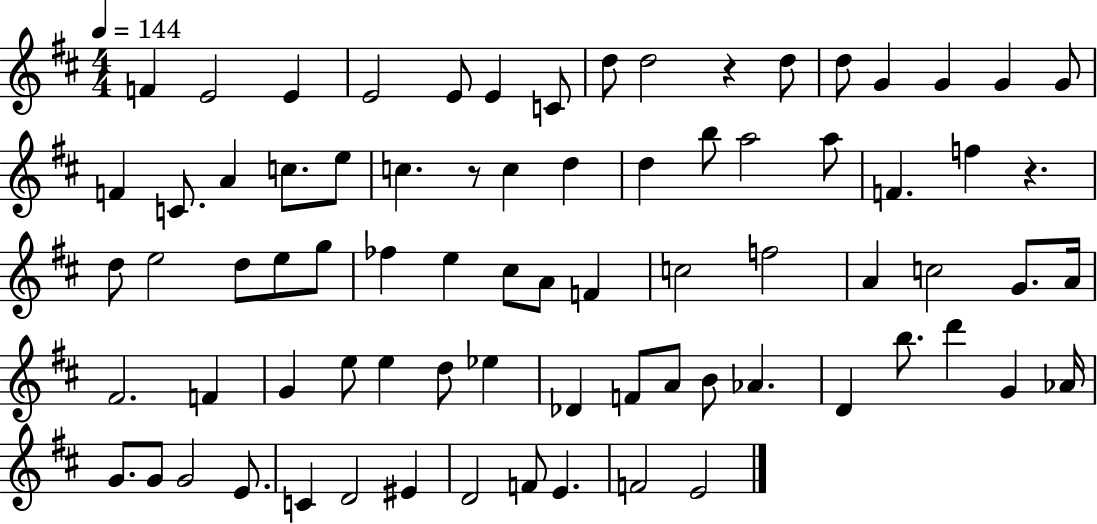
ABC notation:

X:1
T:
M:4/4
L:1/8
Q:1/4=144
K:D
=F2 E4 E2 | E4 E E2 =C | d d4 z2 d | d G2 G2 G2 G |
=F2 =C3/2 A2 =c3/2 e | =c3 z =c2 d2 | d2 b a4 a | =F3 =f2 z3 |
d e4 d e g | _f2 e2 c A =F2 | =c4 =f4 | A2 =c4 G3/2 A/2 |
F6 =F2 | G2 e e2 d _e2 | _D2 =F A B _A3 | D2 b3/2 d'2 G2 _A/2 |
G3/2 G G4 E3/2 | =C2 D4 ^E2 | D4 =F E3 | =F4 E4 |]